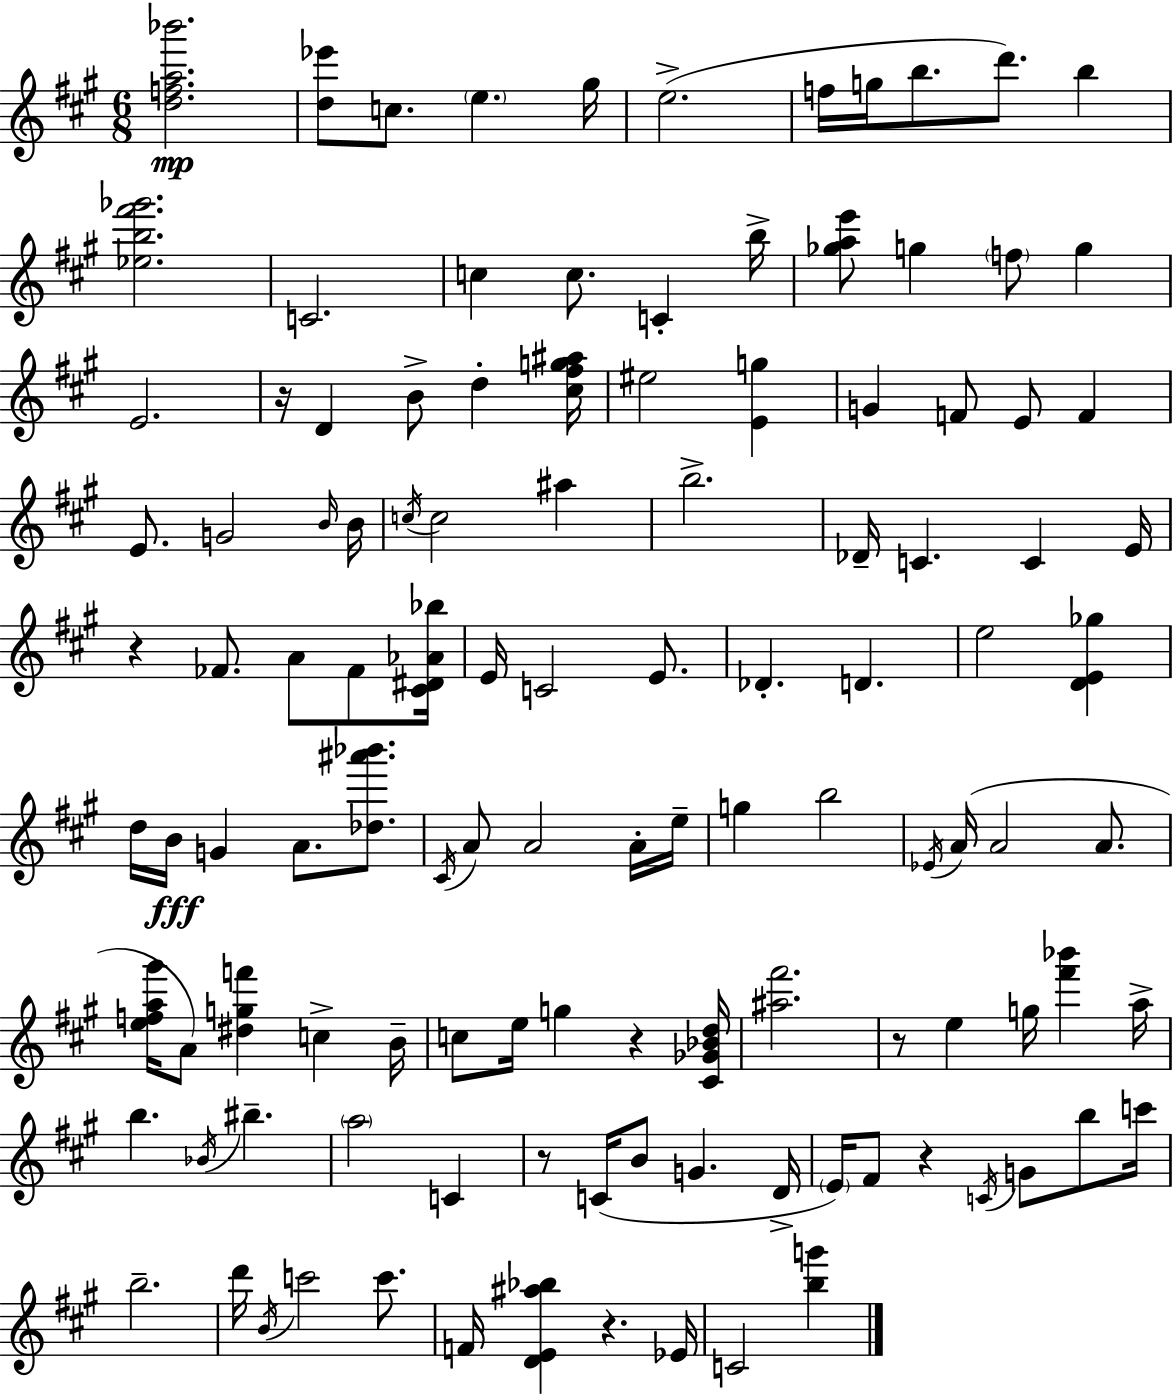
[D5,F5,A5,Bb6]/h. [D5,Eb6]/e C5/e. E5/q. G#5/s E5/h. F5/s G5/s B5/e. D6/e. B5/q [Eb5,B5,F#6,Gb6]/h. C4/h. C5/q C5/e. C4/q B5/s [Gb5,A5,E6]/e G5/q F5/e G5/q E4/h. R/s D4/q B4/e D5/q [C#5,F#5,G5,A#5]/s E#5/h [E4,G5]/q G4/q F4/e E4/e F4/q E4/e. G4/h {B4/s} B4/s {C5/s} C5/h A#5/q B5/h. Db4/s C4/q. C4/q E4/s R/q Fb4/e. A4/e Fb4/e [C#4,D#4,Ab4,Bb5]/s E4/s C4/h E4/e. Db4/q. D4/q. E5/h [D4,E4,Gb5]/q D5/s B4/s G4/q A4/e. [Db5,A#6,Bb6]/e. {C#4/s} A4/e A4/h A4/s E5/s G5/q B5/h {Eb4/s} A4/s A4/h A4/e. [E5,F5,A5,G#6]/s A4/e [D#5,G5,F6]/q C5/q B4/s C5/e E5/s G5/q R/q [C#4,Gb4,Bb4,D5]/s [A#5,F#6]/h. R/e E5/q G5/s [F#6,Bb6]/q A5/s B5/q. {Bb4/s} B#5/q. A5/h C4/q R/e C4/s B4/e G4/q. D4/s E4/s F#4/e R/q {C4/s} G4/e B5/e C6/s B5/h. D6/s {B4/s} C6/h C6/e. F4/s [D4,E4,A#5,Bb5]/q R/q. Eb4/s C4/h [B5,G6]/q